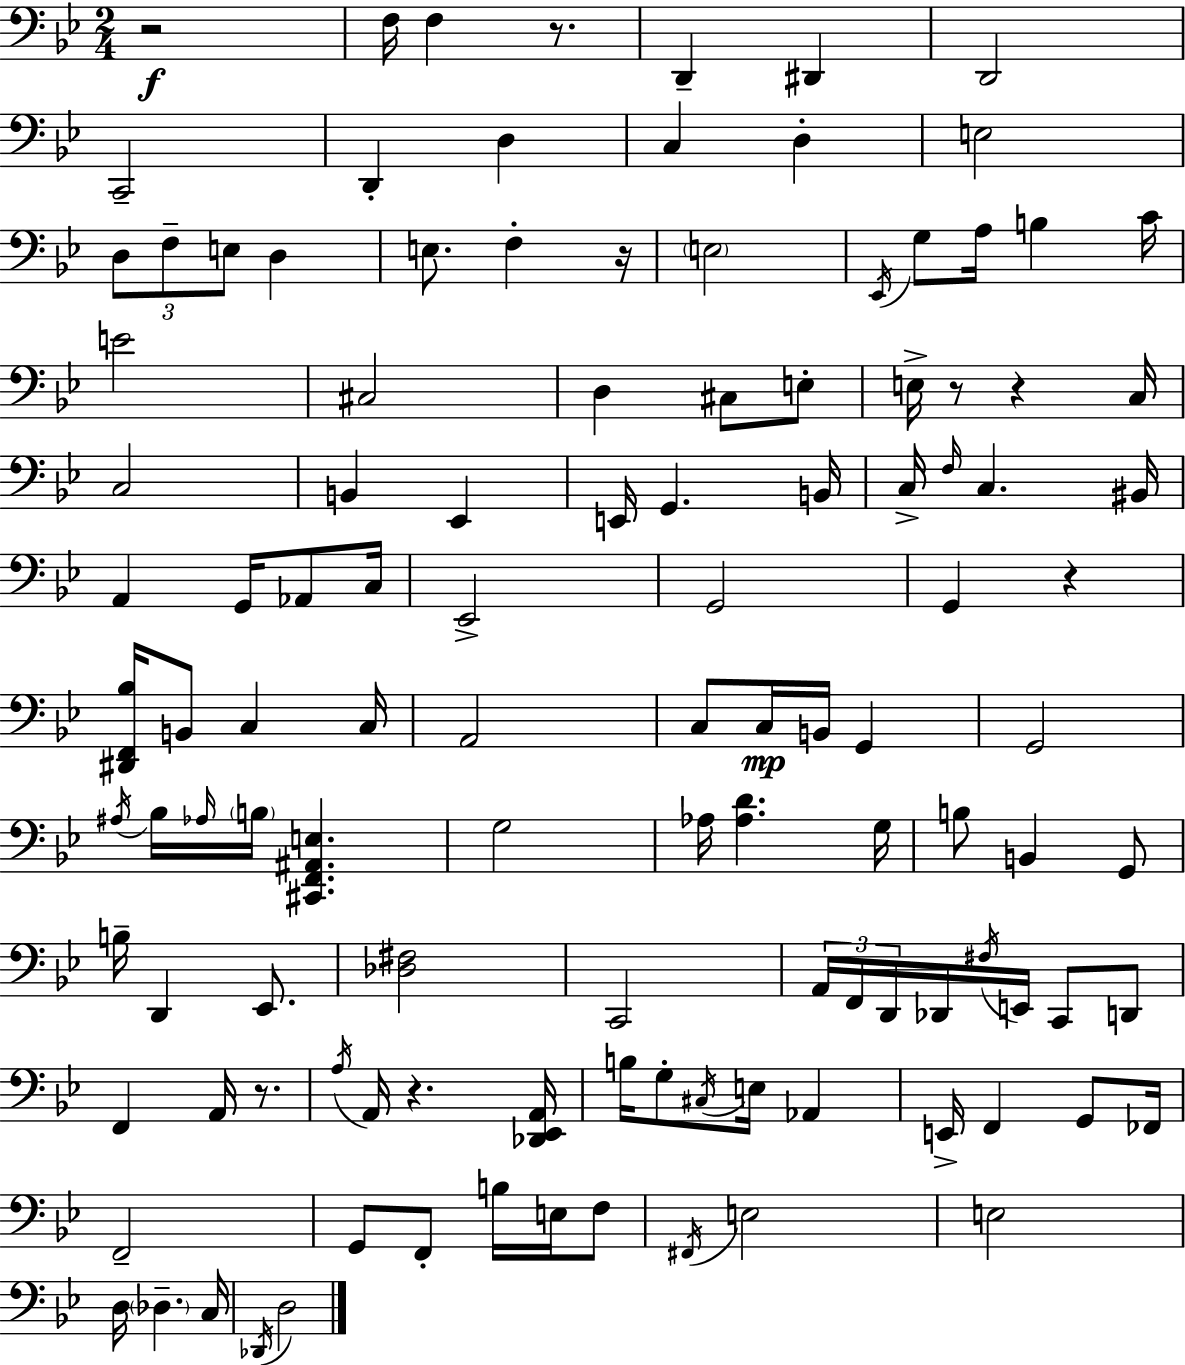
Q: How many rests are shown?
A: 8